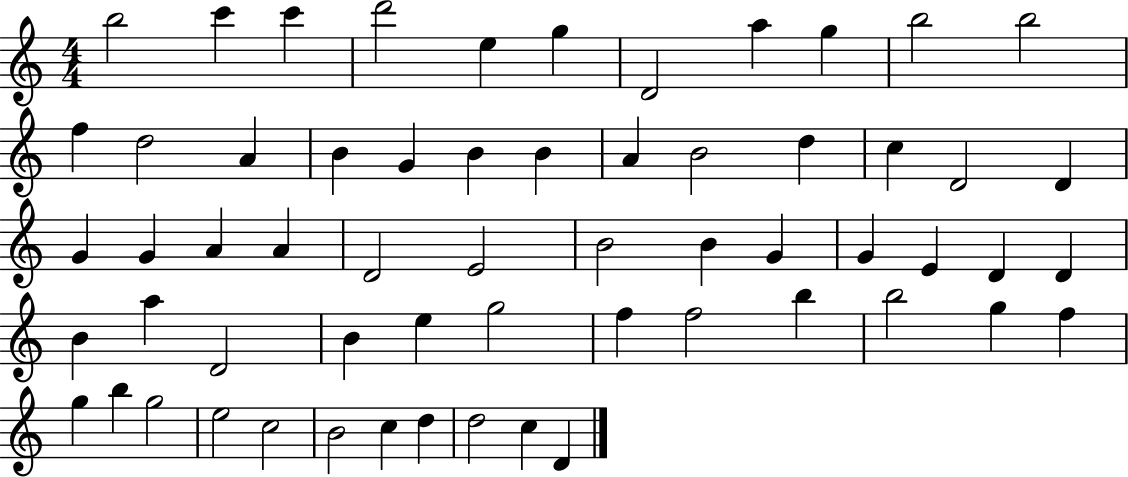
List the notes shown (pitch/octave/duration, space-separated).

B5/h C6/q C6/q D6/h E5/q G5/q D4/h A5/q G5/q B5/h B5/h F5/q D5/h A4/q B4/q G4/q B4/q B4/q A4/q B4/h D5/q C5/q D4/h D4/q G4/q G4/q A4/q A4/q D4/h E4/h B4/h B4/q G4/q G4/q E4/q D4/q D4/q B4/q A5/q D4/h B4/q E5/q G5/h F5/q F5/h B5/q B5/h G5/q F5/q G5/q B5/q G5/h E5/h C5/h B4/h C5/q D5/q D5/h C5/q D4/q